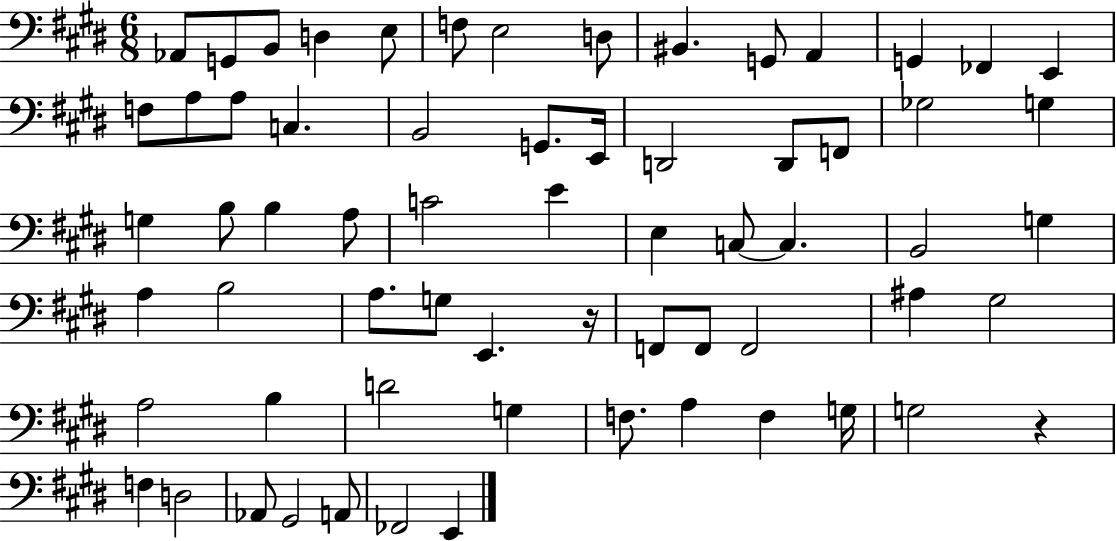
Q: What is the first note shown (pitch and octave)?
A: Ab2